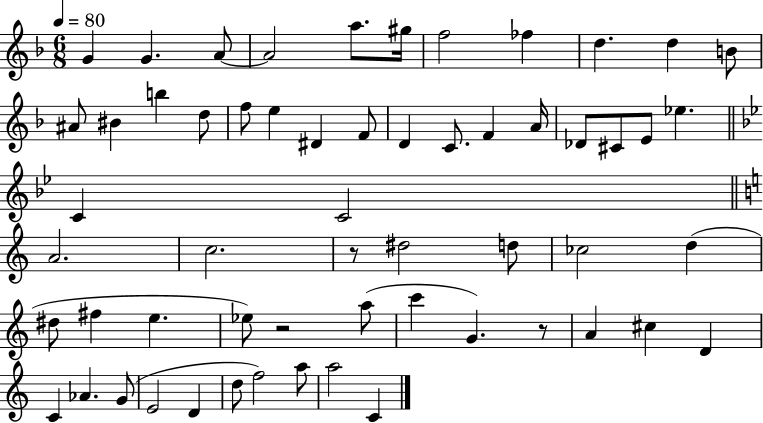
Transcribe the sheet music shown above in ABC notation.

X:1
T:
M:6/8
L:1/8
Q:1/4=80
K:F
G2 G3 A- | A4 a3/2 ^g/2 | f4 _f2 | d3 d2 =B |
^A ^B2 =b2 d | f e2 ^D2 F | D2 C3/2 F2 A/2 | _D ^C E _e3 ||
K:Bb
C2 C4 ||
K:C
A6 | c6 | z ^d4 =d | _c4 (d2 |
^d ^f2 e3 | _e) z4 (a | c'2 G3) z | A2 ^c2 D2 |
C2 _A3 (G | E4 D2 | d f4) a | a4 C2 |]